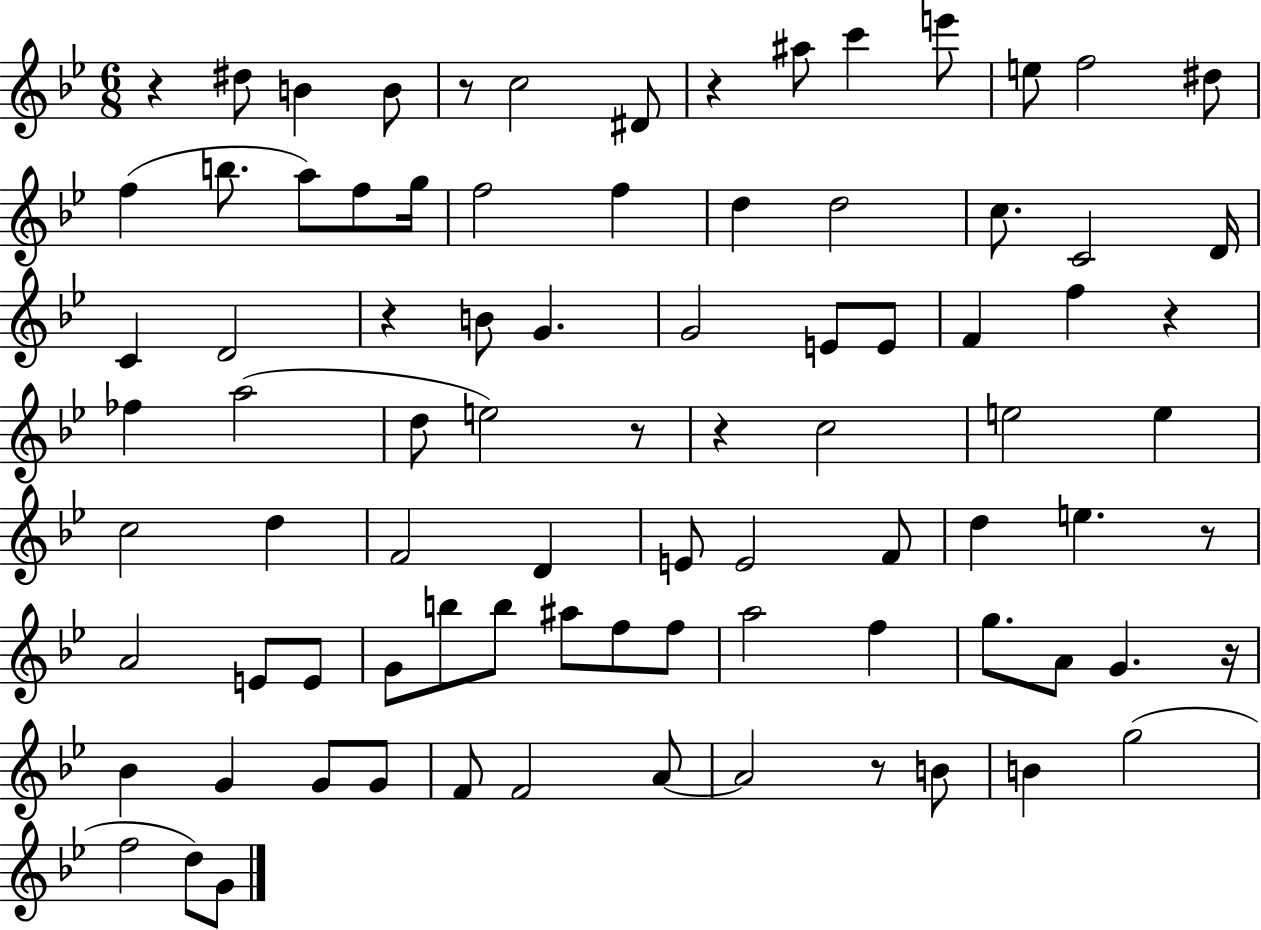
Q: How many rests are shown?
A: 10